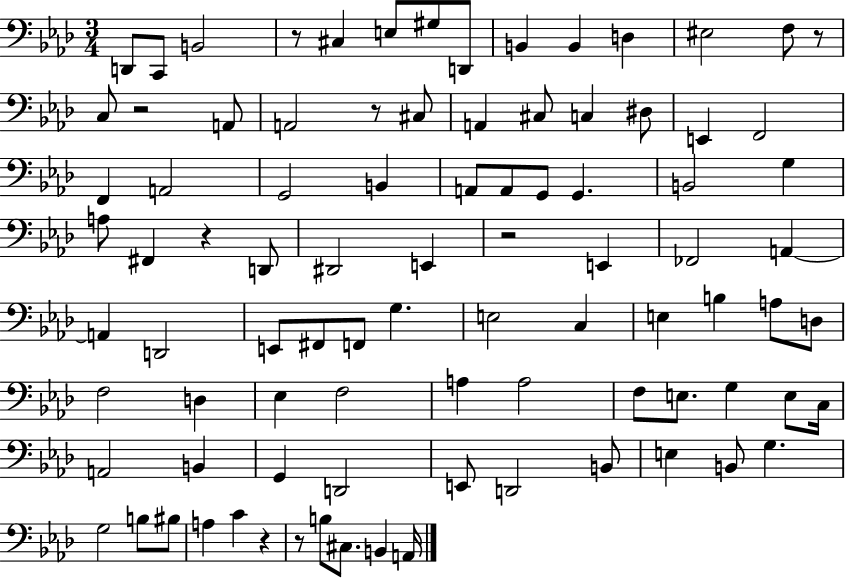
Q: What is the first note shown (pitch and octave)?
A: D2